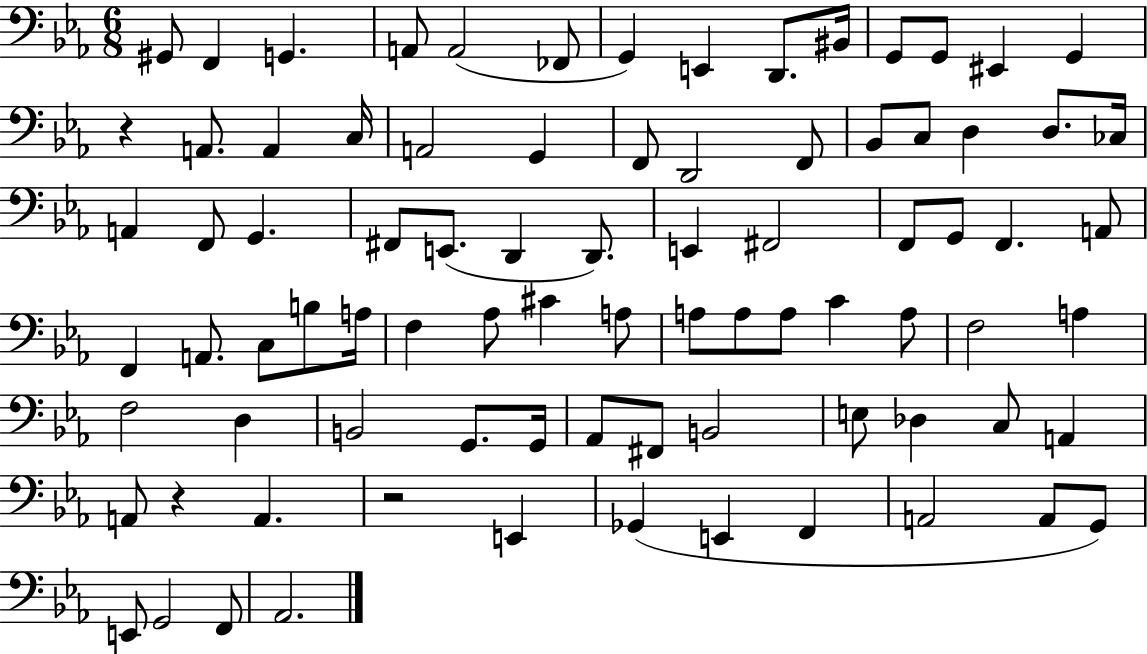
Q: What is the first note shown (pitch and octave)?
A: G#2